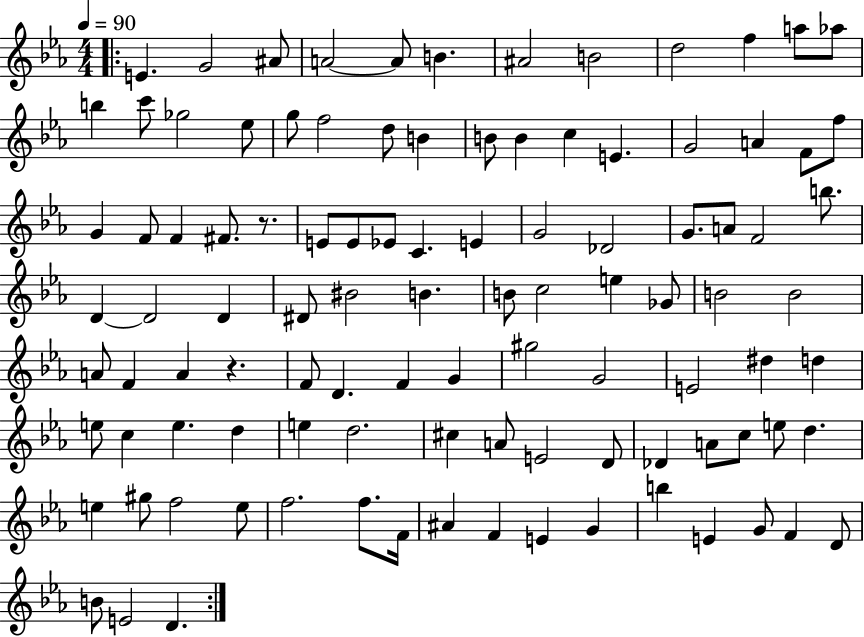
E4/q. G4/h A#4/e A4/h A4/e B4/q. A#4/h B4/h D5/h F5/q A5/e Ab5/e B5/q C6/e Gb5/h Eb5/e G5/e F5/h D5/e B4/q B4/e B4/q C5/q E4/q. G4/h A4/q F4/e F5/e G4/q F4/e F4/q F#4/e. R/e. E4/e E4/e Eb4/e C4/q. E4/q G4/h Db4/h G4/e. A4/e F4/h B5/e. D4/q D4/h D4/q D#4/e B#4/h B4/q. B4/e C5/h E5/q Gb4/e B4/h B4/h A4/e F4/q A4/q R/q. F4/e D4/q. F4/q G4/q G#5/h G4/h E4/h D#5/q D5/q E5/e C5/q E5/q. D5/q E5/q D5/h. C#5/q A4/e E4/h D4/e Db4/q A4/e C5/e E5/e D5/q. E5/q G#5/e F5/h E5/e F5/h. F5/e. F4/s A#4/q F4/q E4/q G4/q B5/q E4/q G4/e F4/q D4/e B4/e E4/h D4/q.